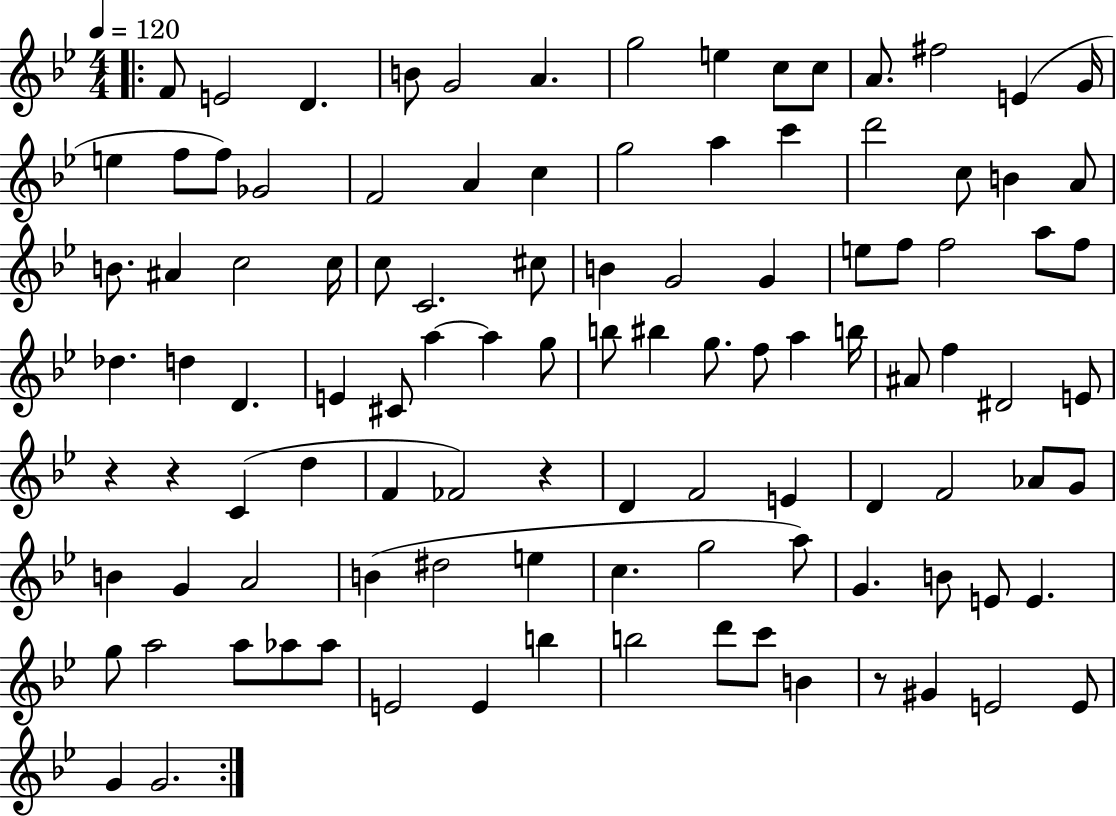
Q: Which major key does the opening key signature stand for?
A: Bb major